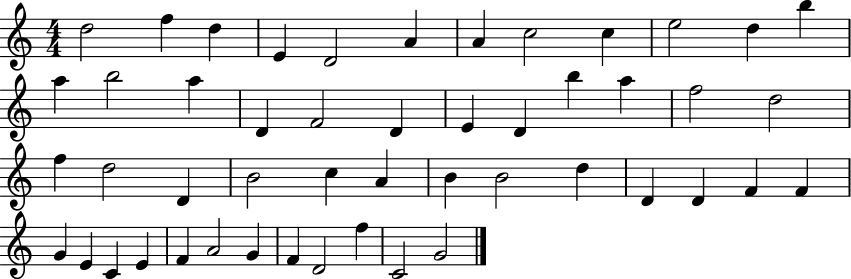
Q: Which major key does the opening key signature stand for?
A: C major